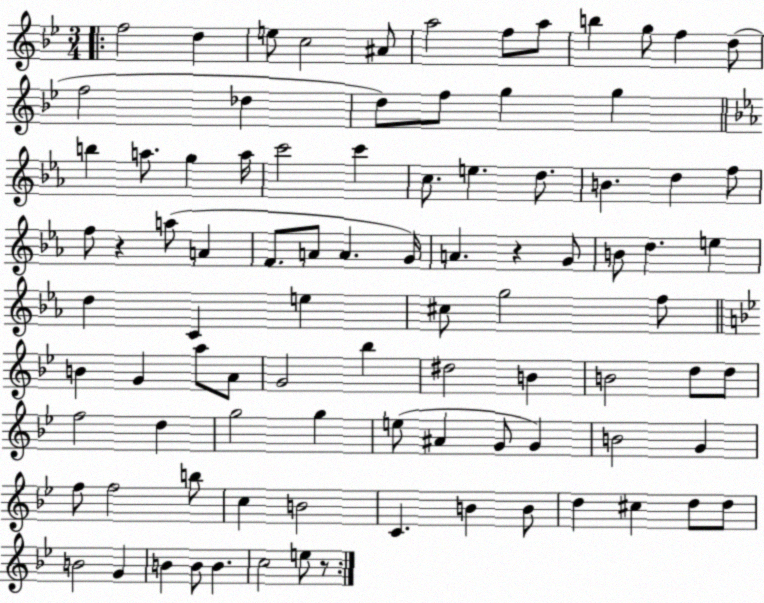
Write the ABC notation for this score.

X:1
T:
M:3/4
L:1/8
K:Bb
|: f4 d2 | =e c4 ^A | a4 f a | =b2 g f2 (d |
f4 _d2 | d) f g2 g2 ||
K:Eb
=b2 =a3/2 g2 =a/2 | c'4 c'2 | c3/2 =e3 d3/2 | =B3 d2 f |
f z2 (=a =A2 | F3/2 =A =A3 G/2) | =A3 z2 G | =B d3 =e2 |
d2 C2 =e2 | ^c g4 f ||
K:Bb
=B2 G2 a A | G4 b2 | ^d4 =B2 | =B4 d d |
f4 d2 | g4 g2 | (=e ^A2 G G2) | =B4 G2 |
f f4 =b | c2 =B4 | C3 =B2 =B | d2 ^c2 d d |
=B4 G2 | =B2 =B =B3 | c4 =e z :|